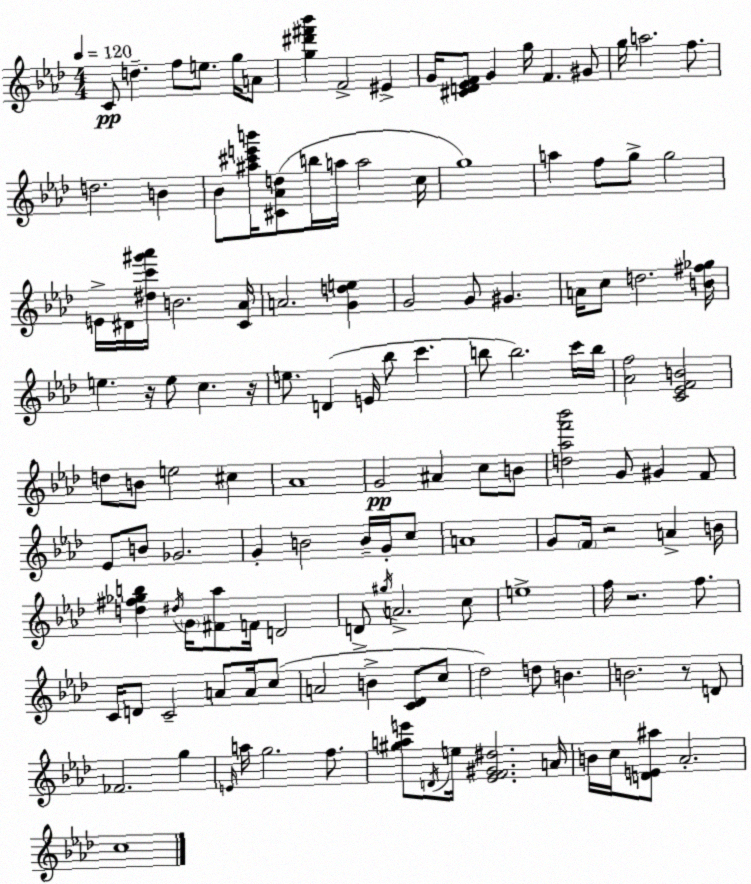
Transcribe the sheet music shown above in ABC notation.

X:1
T:
M:4/4
L:1/8
Q:1/4=120
K:Ab
!pp!C !tenuto!=d3 f =e3/2 g/2 =A | [g^d'^f'b']2 !accent!=F4 !accent!^E2 | G/2 [^C=DEF] G2 g/2 F3 ^G | g/2 =a6 f3/2 |
=d6 =B2 | B [^a^c'=e'=b']/2 ([^C_A=d] =b/2 =a/2 =a4 =c/2 | g8) | =a2 f !accent!g g4 |
!accent!=E/2 ^D/2 [^dc'^g'a']/2 =B6 [CA]/2 | =A6 [G=d=e]2 | G4 G ^G3 | =A/2 c =d6 [=B^f_g]/2 |
=e3 z/2 =e c3 z/2 | =e3/2 (=D2 =E/2 b c'3 | =b =b6) c'/2 =b/2 | [Af]4 [CEF=B]4 |
=d =B =e4 ^c2 | A8 | !pp!G4 ^A2 c =B | [=daf'b']4 G ^G2 F |
E =B _G6 | .G2 =B4 !tenuto!=B/2 .G/2 c | =A8 | G F/2 z4 !accent!=A2 =B/2 |
[=d^f_g=b]2 {/^d/2} =G/2 [^Fa] =F/2 =D4 | !accent!=D {/^g/2} !accent!=A6 c | !accent!=e8 | f/2 z6 f3/2 |
C/2 =D !tenuto!C4 =A =A/2 (c | =A4 !accent!=B2 [CD] c | d4) =d =B3 | =B6 z =D |
_F6 g2 | {=E/2} =a/2 g6 f3/2 | [^g=a=e'] {/=D/2} =e/2 [_EF^G^d]6 =A/2 | =B/2 c/2 [=D=E^a] ._A6 |
c8 |]